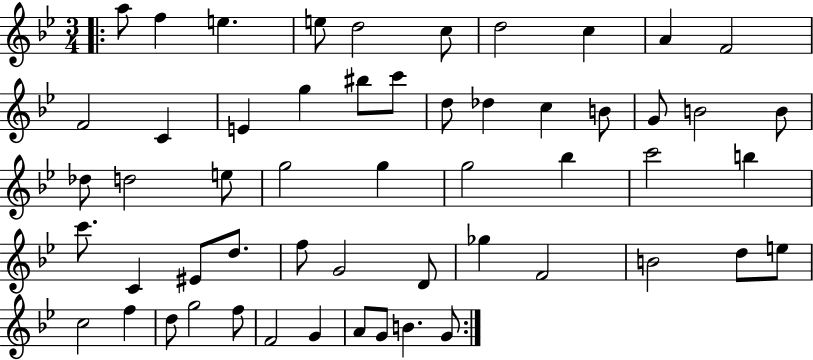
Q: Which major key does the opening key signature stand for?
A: Bb major